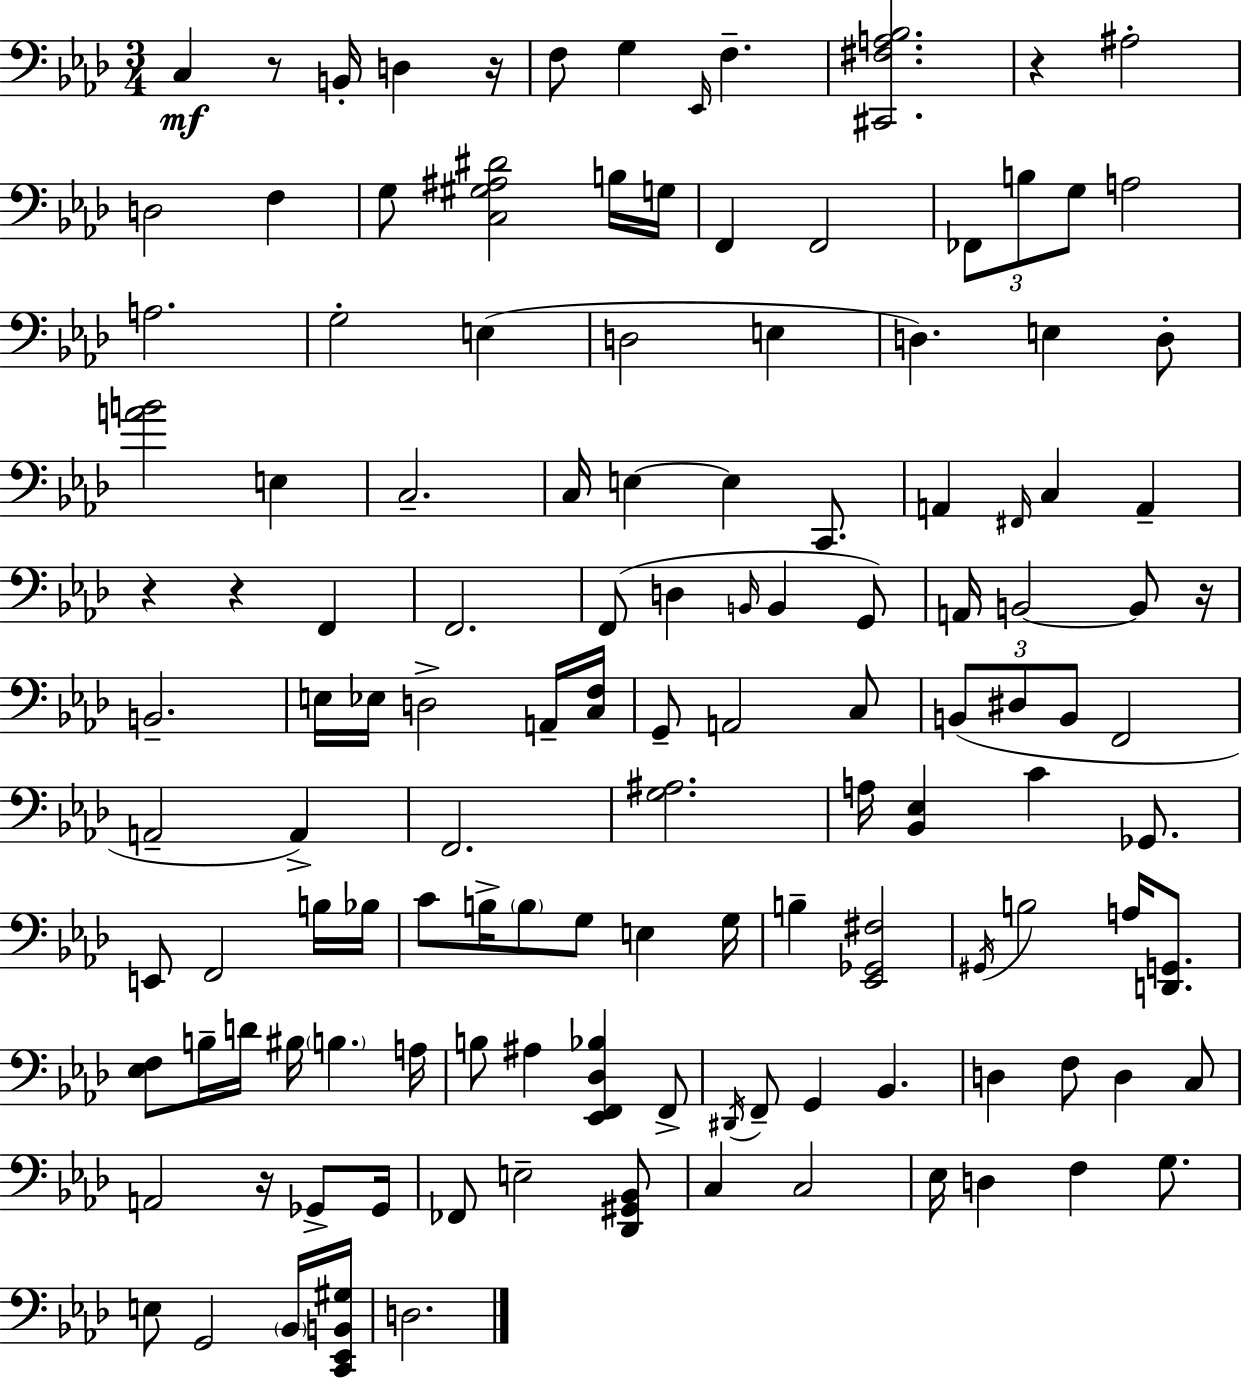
X:1
T:
M:3/4
L:1/8
K:Ab clef=bass
!mf!C,2 z .=B,,/2 =D,2 z/2 | F, G,2 {E,,/2} !tenuto!F,3 | [^C,,^F,=A,B,]6 | z2 .^A,4 |
=D,4 F,2 | G, [C,^G,^A,^D]4 =B,/2 =G,/2 | F,,2 F,,4 | (3_F,, =B, G, =A,4 |
=A,6 | .G,4 (=E,2 | =D,4 =E,2 | =D,3) =E,2 .=D, |
[=A=B]4 =E,2 | !tenuto!C,6 | C,/2 =E,2- =E,2 C,,3/2 | =A,,2 {^F,,/2} C,2 !tenuto!=A,,2 |
z2 z2 F,,2 | F,,6 | (F,, =D,2 {=B,,/2} =B,,2 G,,) | =A,,/2 =B,,4- =B,, z/2 |
!tenuto!=B,,6 | =E,/2 _E,/2 !accent!=D,4 !tenuto!=A,,/2 [C,F,]/2 | !tenuto!G,, =A,,4 C, | (3(=B,, ^D, =B,, F,,4 |
!tenuto!=A,,4 !accent!=A,,2) | F,,6 | [G,^A,]6 | =A,/2 [B,,E,]2 C2 _G,,3/2 |
=E,, F,,4 =B,/2 _B,/2 | C !accent!=B,/2 =B, G, =E,2 G,/2 | !tenuto!=B,2 [E,,_G,,^F,]4 | {/^G,,/2} =B,4 =A,/2 [=D,,=G,,]3/2 |
[E,F,] !tenuto!=B,/2 =D/2 ^B,/2 =B,3 =A,/2 | =B, ^A,2 [E,,F,,D,_B,]2 !accent!F,, | {/^D,,/2} !tenuto!F,, G,,2 B,,3 | =D,2 F, =D,2 C, |
=A,,4 z/2 !accent!_G,, _G,,/2 | _F,, !tenuto!=E,4 [D,,^G,,B,,] | C,2 C,4 | E,/2 =D,2 F,2 G,3/2 |
=E, G,,4 B,,/2 [C,,_E,,=B,,^G,]/2 | =D,6 |]